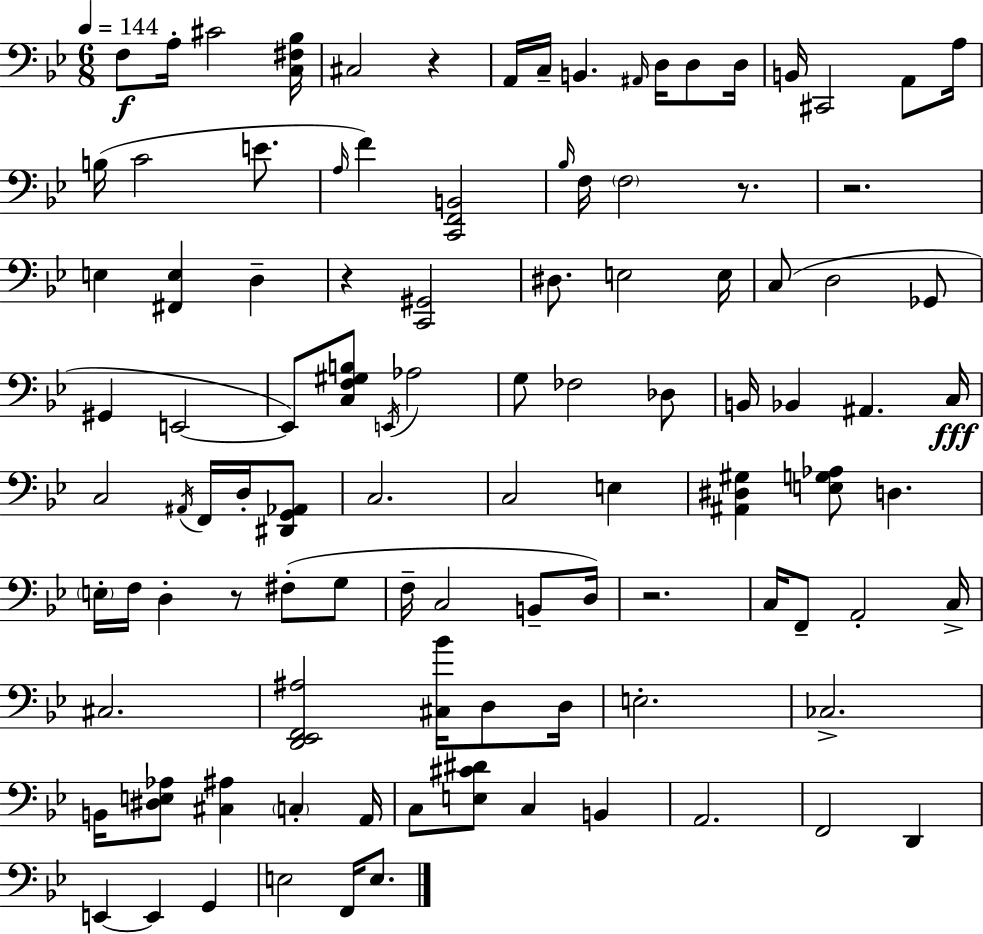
{
  \clef bass
  \numericTimeSignature
  \time 6/8
  \key g \minor
  \tempo 4 = 144
  f8\f a16-. cis'2 <c fis bes>16 | cis2 r4 | a,16 c16-- b,4. \grace { ais,16 } d16 d8 d16 | b,16 cis,2 a,8 a16 | \break b16( c'2 e'8. | \grace { a16 } f'4) <c, f, b,>2 | \grace { bes16 } f16 \parenthesize f2 r8. | r2. | \break e4 <fis, e>4 d4-- | r4 <c, gis,>2 | dis8. e2 e16 | c8( d2 ges,8 | \break gis,4 e,2~ | e,8) <c f gis b>8 \acciaccatura { e,16 } aes2 | g8 fes2 des8 | b,16 bes,4 ais,4. c16\fff | \break c2 \acciaccatura { ais,16 } f,16 d16-. <dis, g, aes,>8 | c2. | c2 e4 | <ais, dis gis>4 <e g aes>8 d4. | \break \parenthesize e16-. f16 d4-. r8 fis8-.( g8 | f16-- c2 b,8-- d16) | r2. | c16 f,8-- a,2-. c16-> | \break cis2. | <d, ees, f, ais>2 <cis bes'>16 d8 d16 | e2.-. | ces2.-> | \break b,16 <dis e aes>8 <cis ais>4 \parenthesize c4-. a,16 | c8 <e cis' dis'>8 c4 b,4 | a,2. | f,2 d,4 | \break e,4~ e,4 g,4 | e2 f,16 e8. | \bar "|."
}